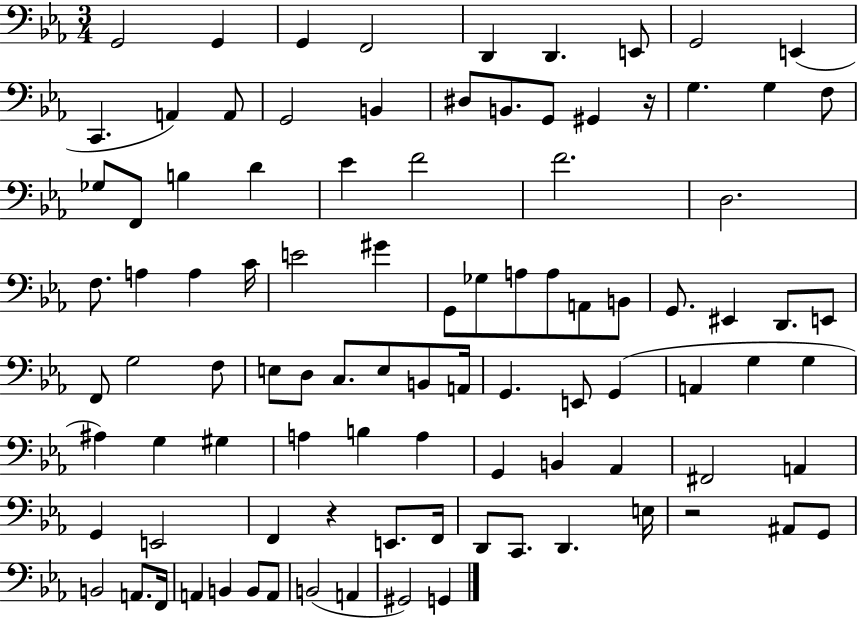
{
  \clef bass
  \numericTimeSignature
  \time 3/4
  \key ees \major
  g,2 g,4 | g,4 f,2 | d,4 d,4. e,8 | g,2 e,4( | \break c,4. a,4) a,8 | g,2 b,4 | dis8 b,8. g,8 gis,4 r16 | g4. g4 f8 | \break ges8 f,8 b4 d'4 | ees'4 f'2 | f'2. | d2. | \break f8. a4 a4 c'16 | e'2 gis'4 | g,8 ges8 a8 a8 a,8 b,8 | g,8. eis,4 d,8. e,8 | \break f,8 g2 f8 | e8 d8 c8. e8 b,8 a,16 | g,4. e,8 g,4( | a,4 g4 g4 | \break ais4) g4 gis4 | a4 b4 a4 | g,4 b,4 aes,4 | fis,2 a,4 | \break g,4 e,2 | f,4 r4 e,8. f,16 | d,8 c,8. d,4. e16 | r2 ais,8 g,8 | \break b,2 a,8. f,16 | a,4 b,4 b,8 a,8 | b,2( a,4 | gis,2) g,4 | \break \bar "|."
}